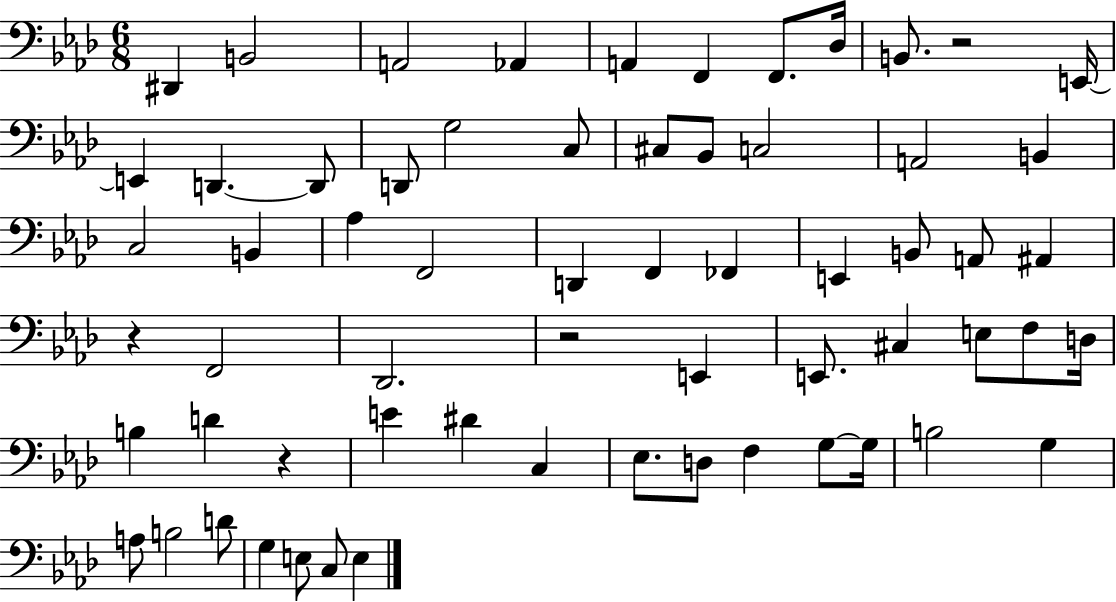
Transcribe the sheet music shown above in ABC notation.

X:1
T:
M:6/8
L:1/8
K:Ab clef=bass
^D,,2 =B,,4 | =A,,4 _A,,2 | =A,,2 F,,2 F,,3/2 D,/2 | =B,,3/2 z4 =E,,/2- |
=E,,2 =D,,3- =D,, | =D,, G,4 C, | ^C, B,, =C,4 | =A,,4 =B,,2 |
C,4 =B,,2 | A,2 F,,4 | =D,,2 F,,2 _F,,2 | =E,,2 =B,, =A,, ^A,,2 |
z2 F,,4 | D,,6 | z4 =E,,2 | =E,,3/2 ^C,2 =E, F, =D,/2 |
=B,2 =D2 z2 | =E2 ^D2 C,2 | E,3/2 =D, F,2 G,- G,/2 | =B,4 G,2 |
=A, =B,4 =D | G,2 =E, C, =E,2 |]